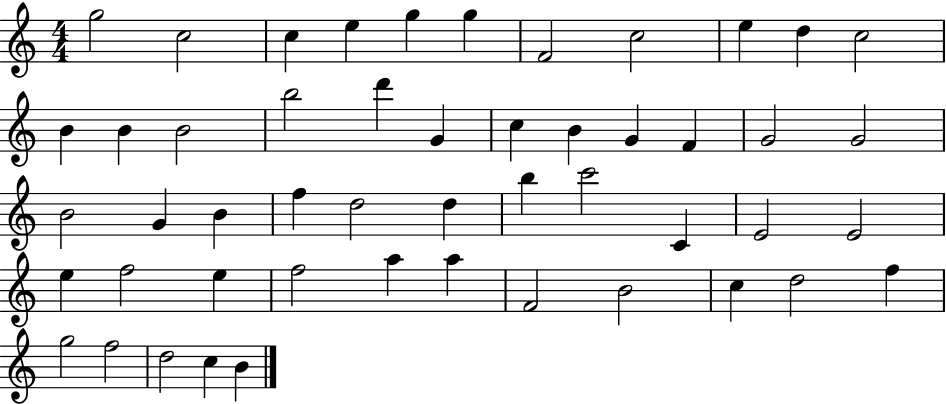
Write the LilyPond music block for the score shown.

{
  \clef treble
  \numericTimeSignature
  \time 4/4
  \key c \major
  g''2 c''2 | c''4 e''4 g''4 g''4 | f'2 c''2 | e''4 d''4 c''2 | \break b'4 b'4 b'2 | b''2 d'''4 g'4 | c''4 b'4 g'4 f'4 | g'2 g'2 | \break b'2 g'4 b'4 | f''4 d''2 d''4 | b''4 c'''2 c'4 | e'2 e'2 | \break e''4 f''2 e''4 | f''2 a''4 a''4 | f'2 b'2 | c''4 d''2 f''4 | \break g''2 f''2 | d''2 c''4 b'4 | \bar "|."
}